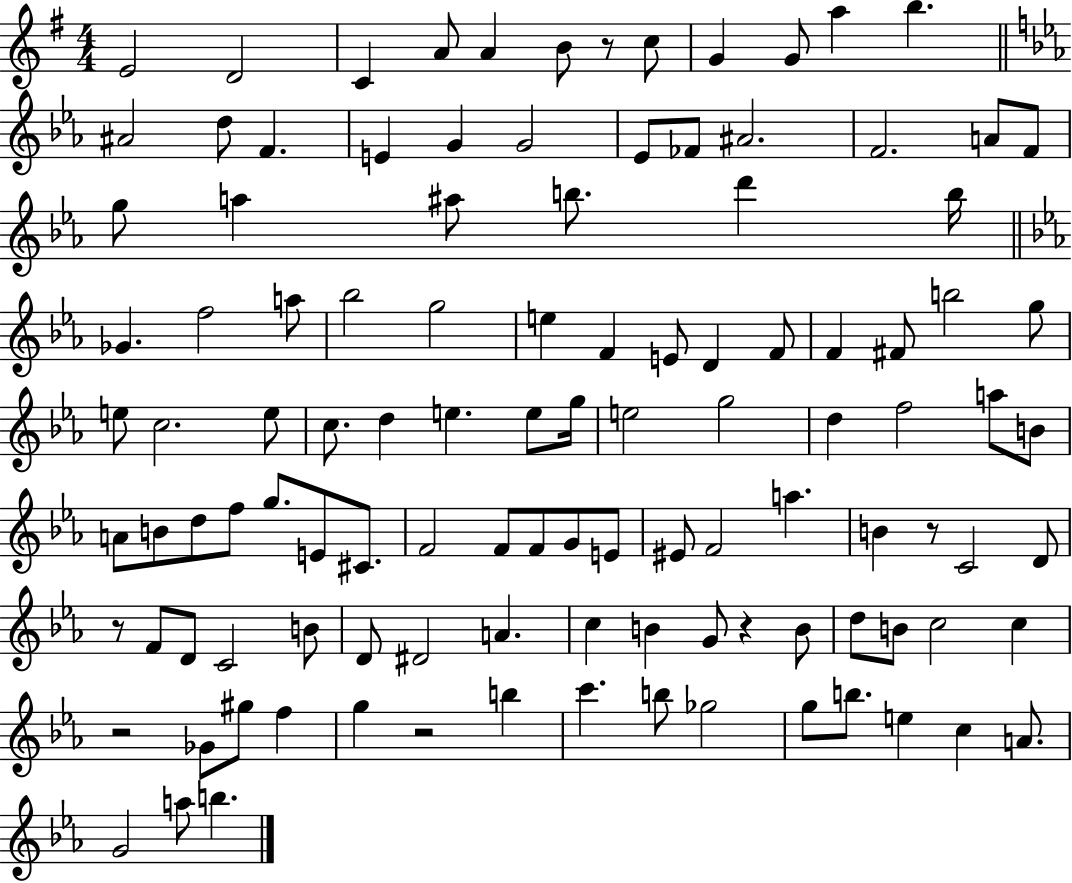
E4/h D4/h C4/q A4/e A4/q B4/e R/e C5/e G4/q G4/e A5/q B5/q. A#4/h D5/e F4/q. E4/q G4/q G4/h Eb4/e Fb4/e A#4/h. F4/h. A4/e F4/e G5/e A5/q A#5/e B5/e. D6/q B5/s Gb4/q. F5/h A5/e Bb5/h G5/h E5/q F4/q E4/e D4/q F4/e F4/q F#4/e B5/h G5/e E5/e C5/h. E5/e C5/e. D5/q E5/q. E5/e G5/s E5/h G5/h D5/q F5/h A5/e B4/e A4/e B4/e D5/e F5/e G5/e. E4/e C#4/e. F4/h F4/e F4/e G4/e E4/e E#4/e F4/h A5/q. B4/q R/e C4/h D4/e R/e F4/e D4/e C4/h B4/e D4/e D#4/h A4/q. C5/q B4/q G4/e R/q B4/e D5/e B4/e C5/h C5/q R/h Gb4/e G#5/e F5/q G5/q R/h B5/q C6/q. B5/e Gb5/h G5/e B5/e. E5/q C5/q A4/e. G4/h A5/e B5/q.